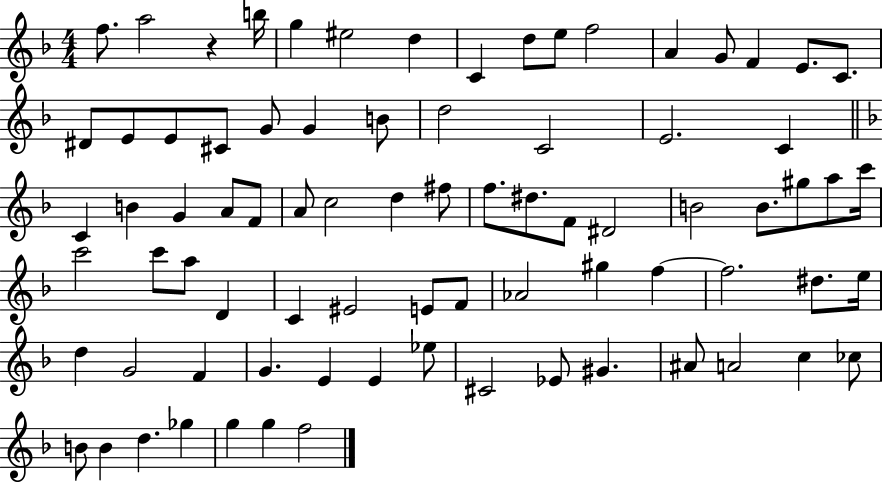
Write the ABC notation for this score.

X:1
T:
M:4/4
L:1/8
K:F
f3/2 a4 z2 =b/2 | g2 ^e4 d2 | C2 d e f4 | A2 G F2 E3/2 C3/2 |
^D E E ^C G G2 =B | d4 C4 | E6 C2 ||
K:F
C2 =B2 G2 A F | A c4 d2 ^f | f3/2 ^d3/2 F ^D4 | =B4 =B3/2 ^g a c'/2 |
c'4 c' a D2 | C2 ^E4 =E F | _A4 ^g2 f2- | f6 ^d3/2 e/2 |
d2 G4 F2 | G3 E2 E2 _e | ^C4 _E ^G3 | ^A =A4 c2 _c |
=B =B2 d3 _g2 | g2 g2 f4 |]